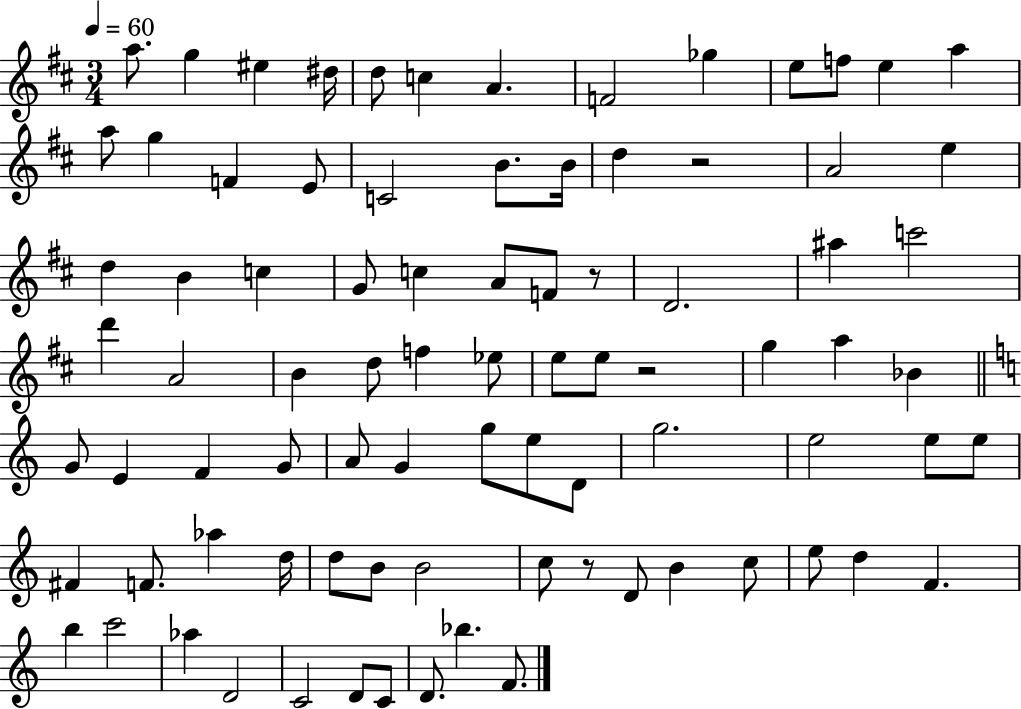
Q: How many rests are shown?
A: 4